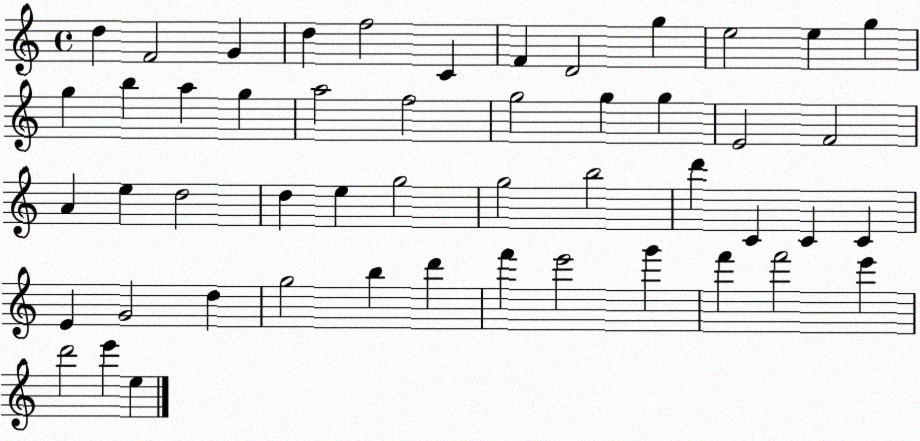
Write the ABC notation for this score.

X:1
T:
M:C
L:1/8
K:C
d2 F4 G2 | d2 f4 C2 | F2 D4 g2 | e4 e2 g2 |
g2 b2 a2 g2 | a4 f4 | g4 g2 g2 | E4 F4 |
A2 e2 d4 | d2 e2 g4 | g4 b4 | d'2 C2 C2 C2 |
E2 G4 d2 | g4 b2 d'2 | f'2 e'4 g'2 | f'2 f'4 e'2 |
d'4 e'2 e2 |]